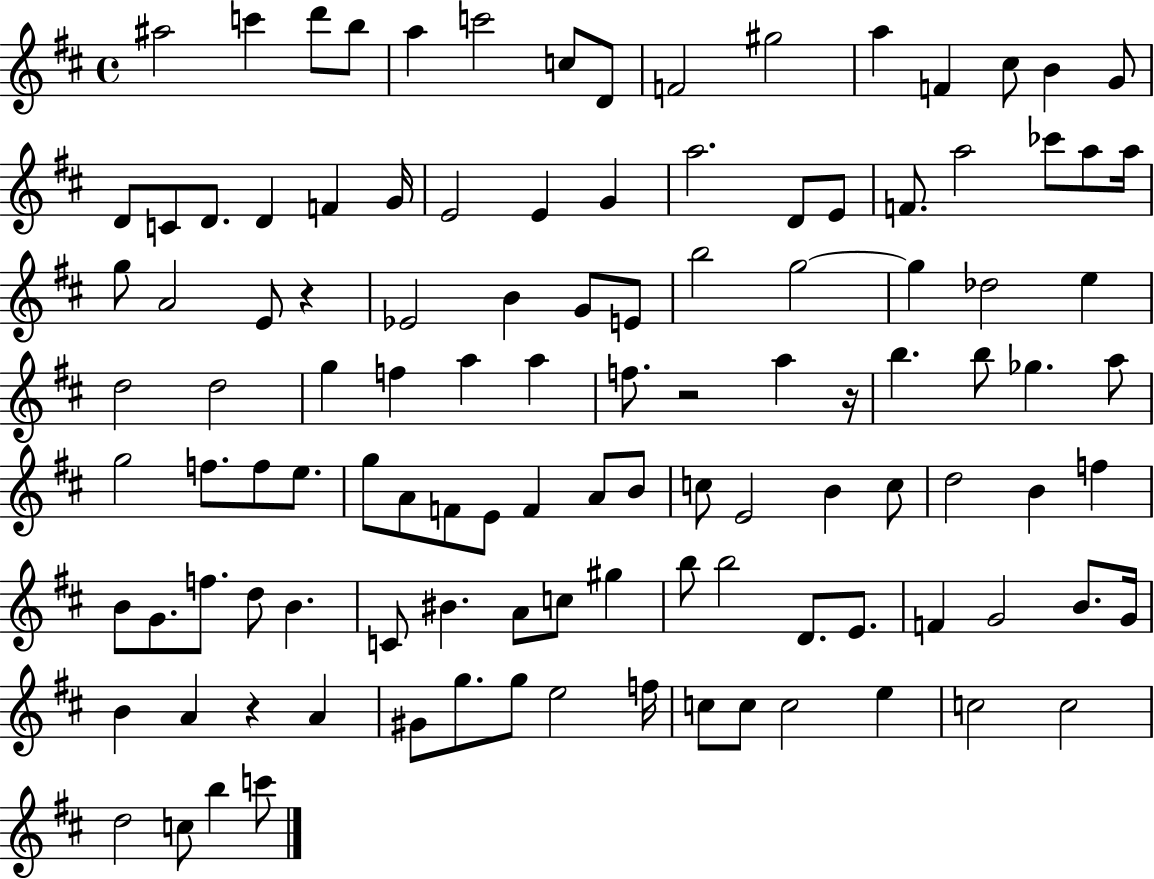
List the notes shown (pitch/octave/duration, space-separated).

A#5/h C6/q D6/e B5/e A5/q C6/h C5/e D4/e F4/h G#5/h A5/q F4/q C#5/e B4/q G4/e D4/e C4/e D4/e. D4/q F4/q G4/s E4/h E4/q G4/q A5/h. D4/e E4/e F4/e. A5/h Cb6/e A5/e A5/s G5/e A4/h E4/e R/q Eb4/h B4/q G4/e E4/e B5/h G5/h G5/q Db5/h E5/q D5/h D5/h G5/q F5/q A5/q A5/q F5/e. R/h A5/q R/s B5/q. B5/e Gb5/q. A5/e G5/h F5/e. F5/e E5/e. G5/e A4/e F4/e E4/e F4/q A4/e B4/e C5/e E4/h B4/q C5/e D5/h B4/q F5/q B4/e G4/e. F5/e. D5/e B4/q. C4/e B#4/q. A4/e C5/e G#5/q B5/e B5/h D4/e. E4/e. F4/q G4/h B4/e. G4/s B4/q A4/q R/q A4/q G#4/e G5/e. G5/e E5/h F5/s C5/e C5/e C5/h E5/q C5/h C5/h D5/h C5/e B5/q C6/e